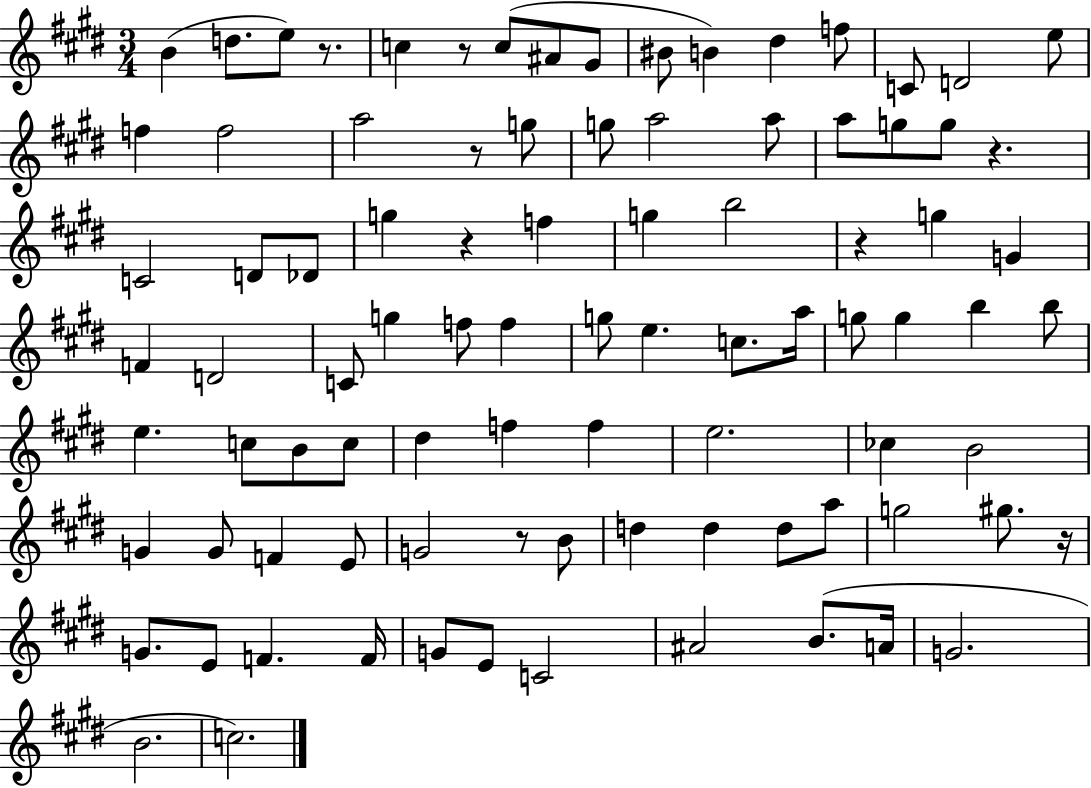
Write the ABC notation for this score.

X:1
T:
M:3/4
L:1/8
K:E
(B2 =d3/2 e) z3/2 | =c2 z (=c ^A G | ^B =B2) d2 =f | =C =D4 e |
=f2 =f4 | a4 z =g | =g a4 a | a =g =g z3 |
=C4 =D _D | =g2 z2 =f2 | =g2 b4 | z2 =g2 =G2 |
=F2 =D4 | =C =g2 =f =f2 | =g e3 =c3/2 a/2 | =g =g2 b2 b |
e3 =c B =c | d2 =f2 =f2 | e6 | _c2 B4 |
=G2 =G =F2 E | =G4 z B | =d2 =d2 =d a | =g4 ^g3/2 z/2 |
=G3/2 E =F3 =F/2 | =G E =C4 | ^A4 (B3/2 =A/2 | =G6 |
B6 | =c6) |]